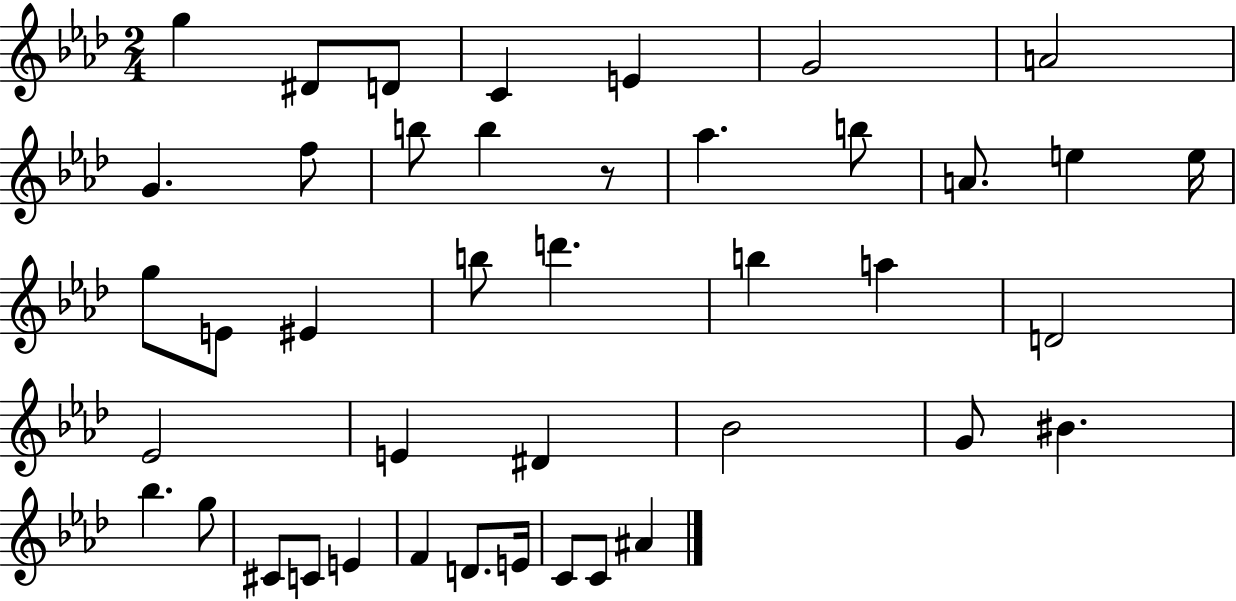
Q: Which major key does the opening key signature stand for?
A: Ab major